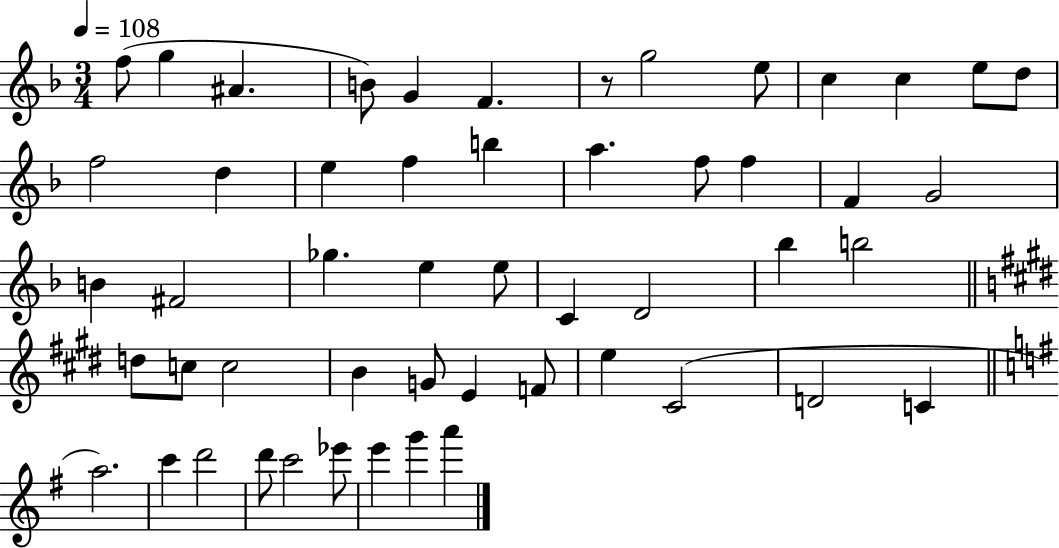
{
  \clef treble
  \numericTimeSignature
  \time 3/4
  \key f \major
  \tempo 4 = 108
  f''8( g''4 ais'4. | b'8) g'4 f'4. | r8 g''2 e''8 | c''4 c''4 e''8 d''8 | \break f''2 d''4 | e''4 f''4 b''4 | a''4. f''8 f''4 | f'4 g'2 | \break b'4 fis'2 | ges''4. e''4 e''8 | c'4 d'2 | bes''4 b''2 | \break \bar "||" \break \key e \major d''8 c''8 c''2 | b'4 g'8 e'4 f'8 | e''4 cis'2( | d'2 c'4 | \break \bar "||" \break \key g \major a''2.) | c'''4 d'''2 | d'''8 c'''2 ees'''8 | e'''4 g'''4 a'''4 | \break \bar "|."
}